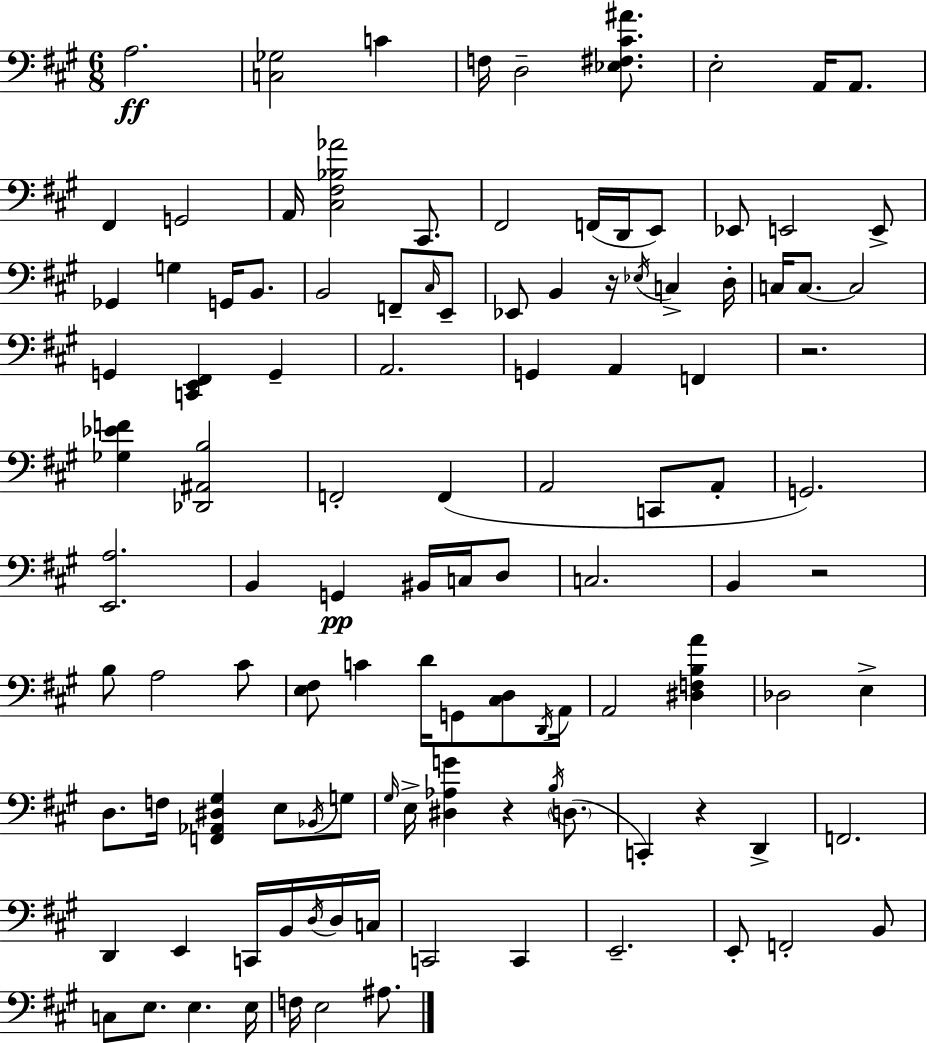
{
  \clef bass
  \numericTimeSignature
  \time 6/8
  \key a \major
  a2.\ff | <c ges>2 c'4 | f16 d2-- <ees fis cis' ais'>8. | e2-. a,16 a,8. | \break fis,4 g,2 | a,16 <cis fis bes aes'>2 cis,8. | fis,2 f,16( d,16 e,8) | ees,8 e,2 e,8-> | \break ges,4 g4 g,16 b,8. | b,2 f,8-- \grace { cis16 } e,8-- | ees,8 b,4 r16 \acciaccatura { ees16 } c4-> d16-. | c16 c8.~ c2 | \break g,4 <c, e, fis,>4 g,4-- | a,2. | g,4 a,4 f,4 | r2. | \break <ges ees' f'>4 <des, ais, b>2 | f,2-. f,4( | a,2 c,8 a,8-. | g,2.) | \break <e, a>2. | b,4 g,4\pp bis,16 c16 d8 | c2. | b,4 r2 | \break b8 a2 cis'8 | <e fis>8 c'4 d'16 g,8 <cis d>8 \acciaccatura { d,16 } a,16 | a,2 <dis f b a'>4 | des2 e4-> | \break d8. f16 <f, aes, dis gis>4 e8 \acciaccatura { bes,16 } g8 | \grace { gis16 } e16-> <dis aes g'>4 r4 \acciaccatura { b16 }( \parenthesize d8. | c,4-.) r4 d,4-> | f,2. | \break d,4 e,4 c,16 b,16 \acciaccatura { d16 } d16 c16 | c,2 c,4 | e,2.-- | e,8-. f,2-. b,8 | \break c8 e8. e4. e16 | f16 e2 ais8. | \bar "|."
}